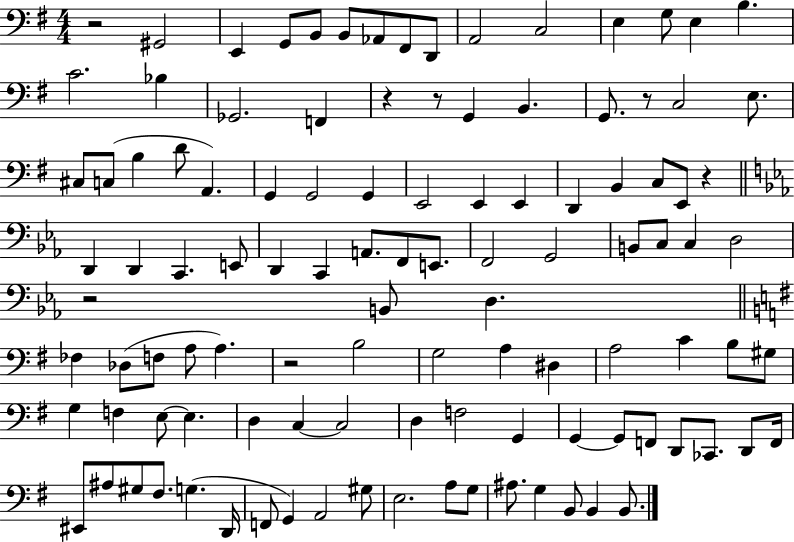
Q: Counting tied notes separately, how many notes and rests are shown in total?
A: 110